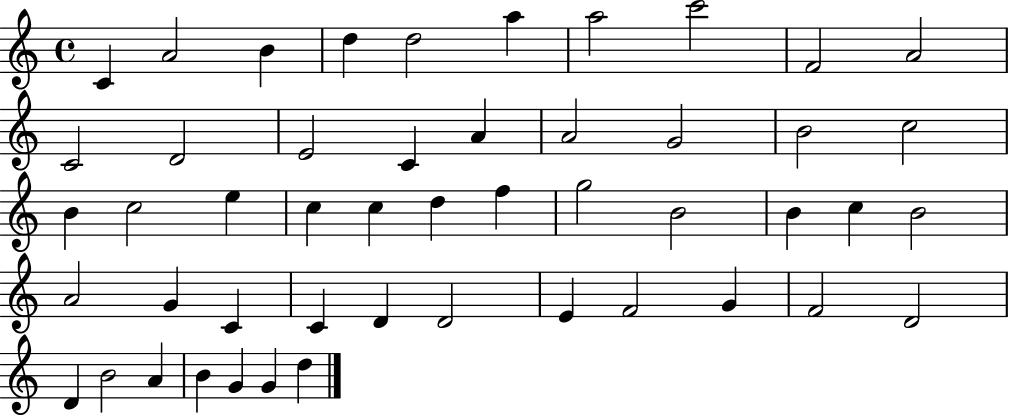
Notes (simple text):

C4/q A4/h B4/q D5/q D5/h A5/q A5/h C6/h F4/h A4/h C4/h D4/h E4/h C4/q A4/q A4/h G4/h B4/h C5/h B4/q C5/h E5/q C5/q C5/q D5/q F5/q G5/h B4/h B4/q C5/q B4/h A4/h G4/q C4/q C4/q D4/q D4/h E4/q F4/h G4/q F4/h D4/h D4/q B4/h A4/q B4/q G4/q G4/q D5/q